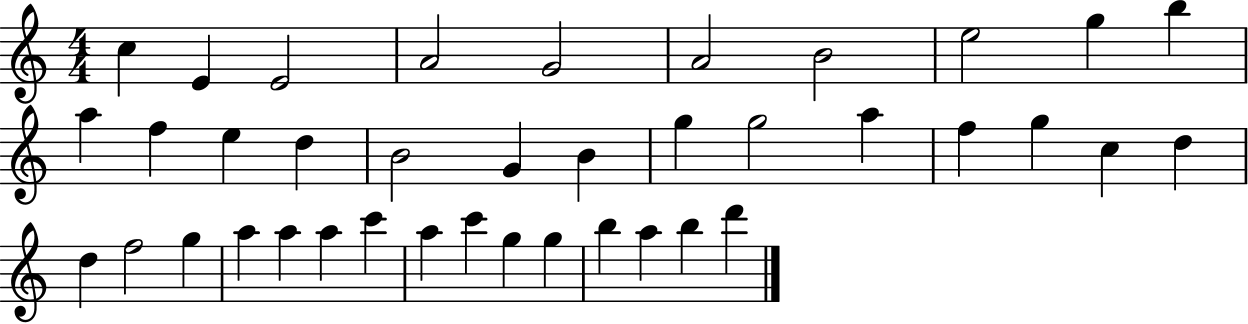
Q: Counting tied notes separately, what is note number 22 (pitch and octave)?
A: G5